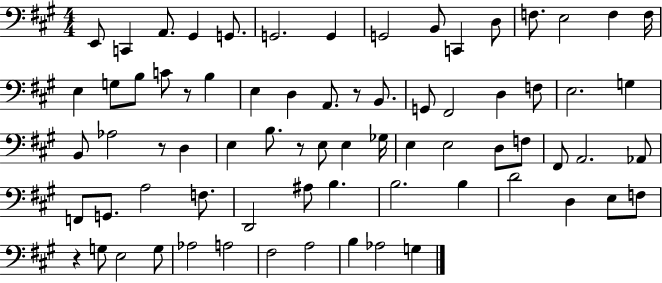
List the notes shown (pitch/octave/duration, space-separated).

E2/e C2/q A2/e. G#2/q G2/e. G2/h. G2/q G2/h B2/e C2/q D3/e F3/e. E3/h F3/q F3/s E3/q G3/e B3/e C4/e R/e B3/q E3/q D3/q A2/e. R/e B2/e. G2/e F#2/h D3/q F3/e E3/h. G3/q B2/e Ab3/h R/e D3/q E3/q B3/e. R/e E3/e E3/q Gb3/s E3/q E3/h D3/e F3/e F#2/e A2/h. Ab2/e F2/e G2/e. A3/h F3/e. D2/h A#3/e B3/q. B3/h. B3/q D4/h D3/q E3/e F3/e R/q G3/e E3/h G3/e Ab3/h A3/h F#3/h A3/h B3/q Ab3/h G3/q